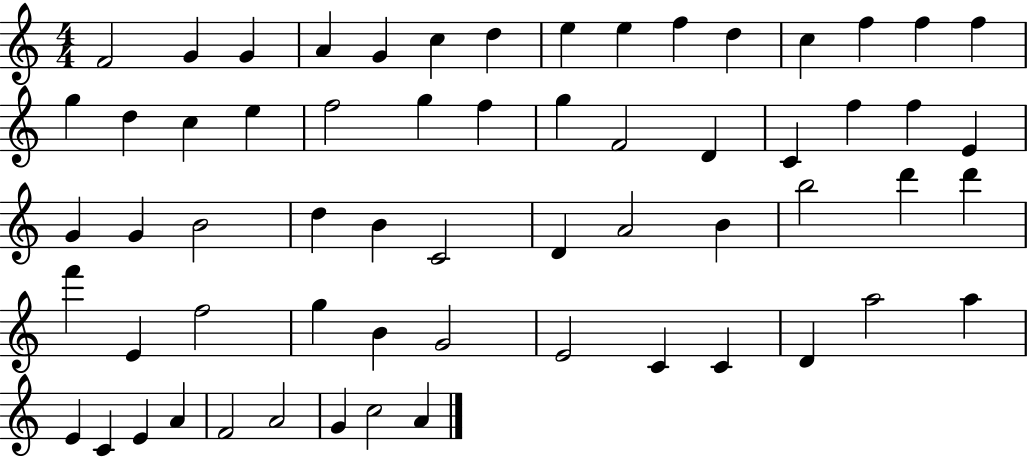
F4/h G4/q G4/q A4/q G4/q C5/q D5/q E5/q E5/q F5/q D5/q C5/q F5/q F5/q F5/q G5/q D5/q C5/q E5/q F5/h G5/q F5/q G5/q F4/h D4/q C4/q F5/q F5/q E4/q G4/q G4/q B4/h D5/q B4/q C4/h D4/q A4/h B4/q B5/h D6/q D6/q F6/q E4/q F5/h G5/q B4/q G4/h E4/h C4/q C4/q D4/q A5/h A5/q E4/q C4/q E4/q A4/q F4/h A4/h G4/q C5/h A4/q